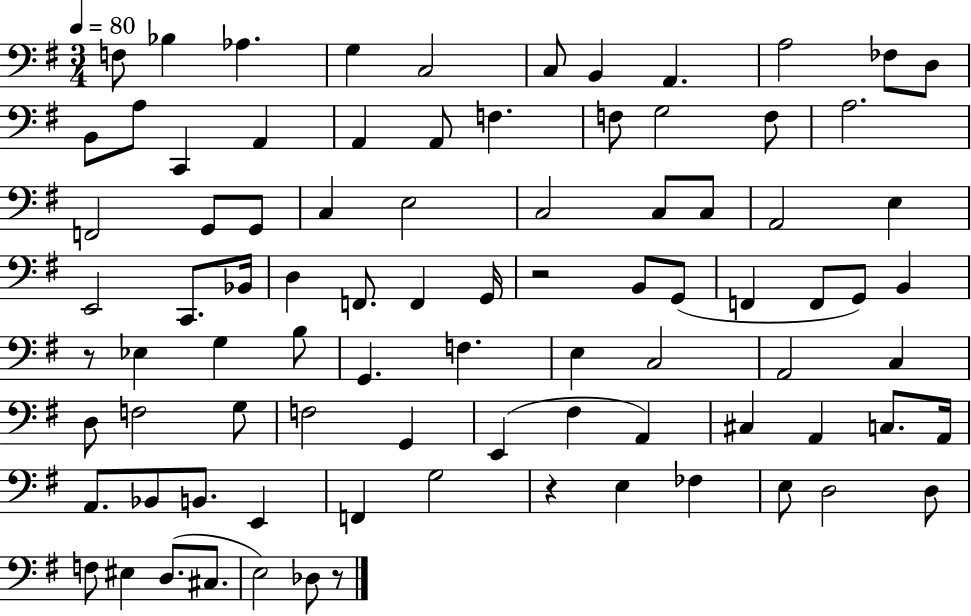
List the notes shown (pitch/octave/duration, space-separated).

F3/e Bb3/q Ab3/q. G3/q C3/h C3/e B2/q A2/q. A3/h Fb3/e D3/e B2/e A3/e C2/q A2/q A2/q A2/e F3/q. F3/e G3/h F3/e A3/h. F2/h G2/e G2/e C3/q E3/h C3/h C3/e C3/e A2/h E3/q E2/h C2/e. Bb2/s D3/q F2/e. F2/q G2/s R/h B2/e G2/e F2/q F2/e G2/e B2/q R/e Eb3/q G3/q B3/e G2/q. F3/q. E3/q C3/h A2/h C3/q D3/e F3/h G3/e F3/h G2/q E2/q F#3/q A2/q C#3/q A2/q C3/e. A2/s A2/e. Bb2/e B2/e. E2/q F2/q G3/h R/q E3/q Fb3/q E3/e D3/h D3/e F3/e E#3/q D3/e. C#3/e. E3/h Db3/e R/e